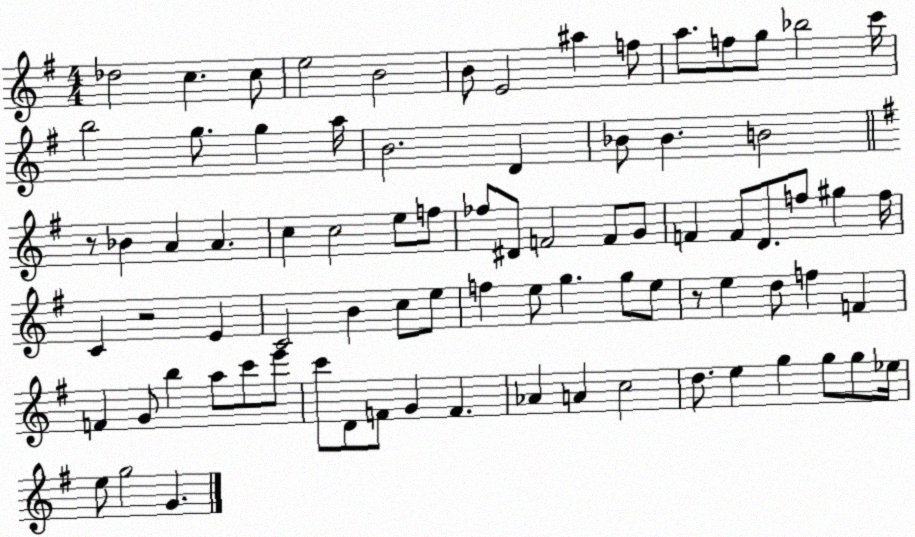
X:1
T:
M:4/4
L:1/8
K:G
_d4 c3 c | e4 B4 | B E4 ^a2 =f | a3/2 =f g _b4 c'/2 |
b4 g3/2 g2 a/2 | B6 D2 | _B _B3 =B4 ||
K:G
z _B2 A2 A3 | c2 c4 e =f | _f ^D =F4 =F G | =F2 =F D3/2 =f ^g2 =f/2 |
C2 z4 E2 | C4 B2 c e | =f2 e g3 g e | z e2 d =f2 =F2 |
=F2 G b2 a c' e' | c' D =F G2 =F3 | _A2 =A2 c4 | d3/2 e2 g2 g g _e/2 |
e g4 G3 |]